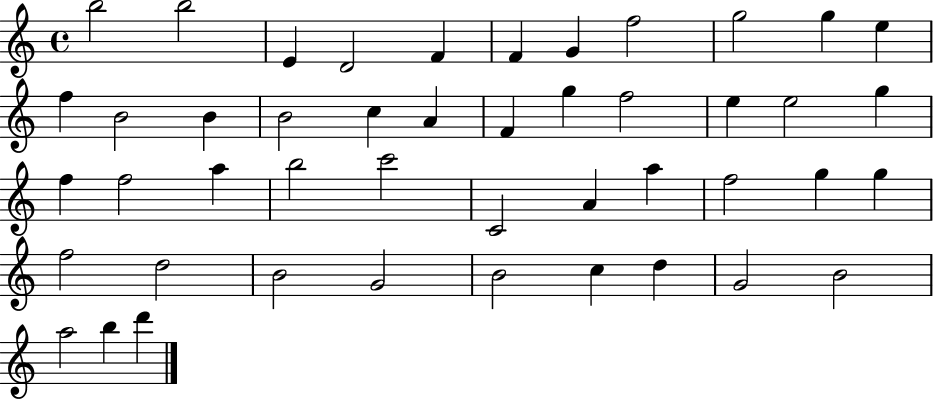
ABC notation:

X:1
T:
M:C
L:1/8
K:C
b4 b4 | E2 D4 F2 | F2 G2 f4 | g4 g2 e2 |
f2 B4 B2 | B4 c2 A2 | F2 g2 f4 | e2 e4 g2 |
f2 f4 a2 | b4 c'4 | C4 A2 a2 | f4 g2 g2 |
f4 d4 | B4 G4 | B4 c2 d2 | G4 B4 |
a4 b2 d'2 |]